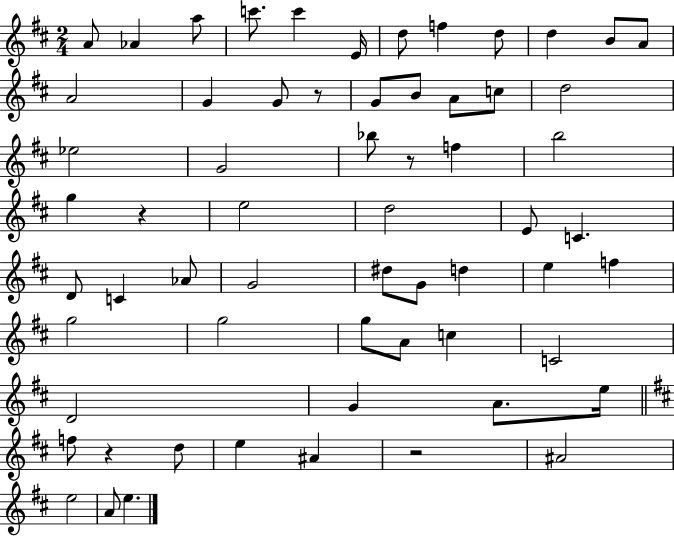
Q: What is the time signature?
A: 2/4